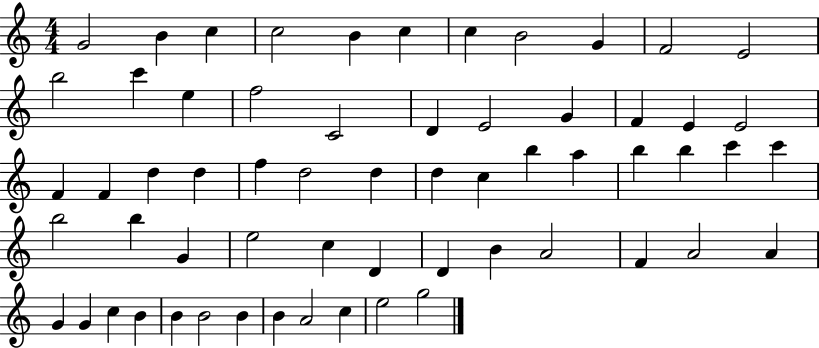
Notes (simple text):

G4/h B4/q C5/q C5/h B4/q C5/q C5/q B4/h G4/q F4/h E4/h B5/h C6/q E5/q F5/h C4/h D4/q E4/h G4/q F4/q E4/q E4/h F4/q F4/q D5/q D5/q F5/q D5/h D5/q D5/q C5/q B5/q A5/q B5/q B5/q C6/q C6/q B5/h B5/q G4/q E5/h C5/q D4/q D4/q B4/q A4/h F4/q A4/h A4/q G4/q G4/q C5/q B4/q B4/q B4/h B4/q B4/q A4/h C5/q E5/h G5/h